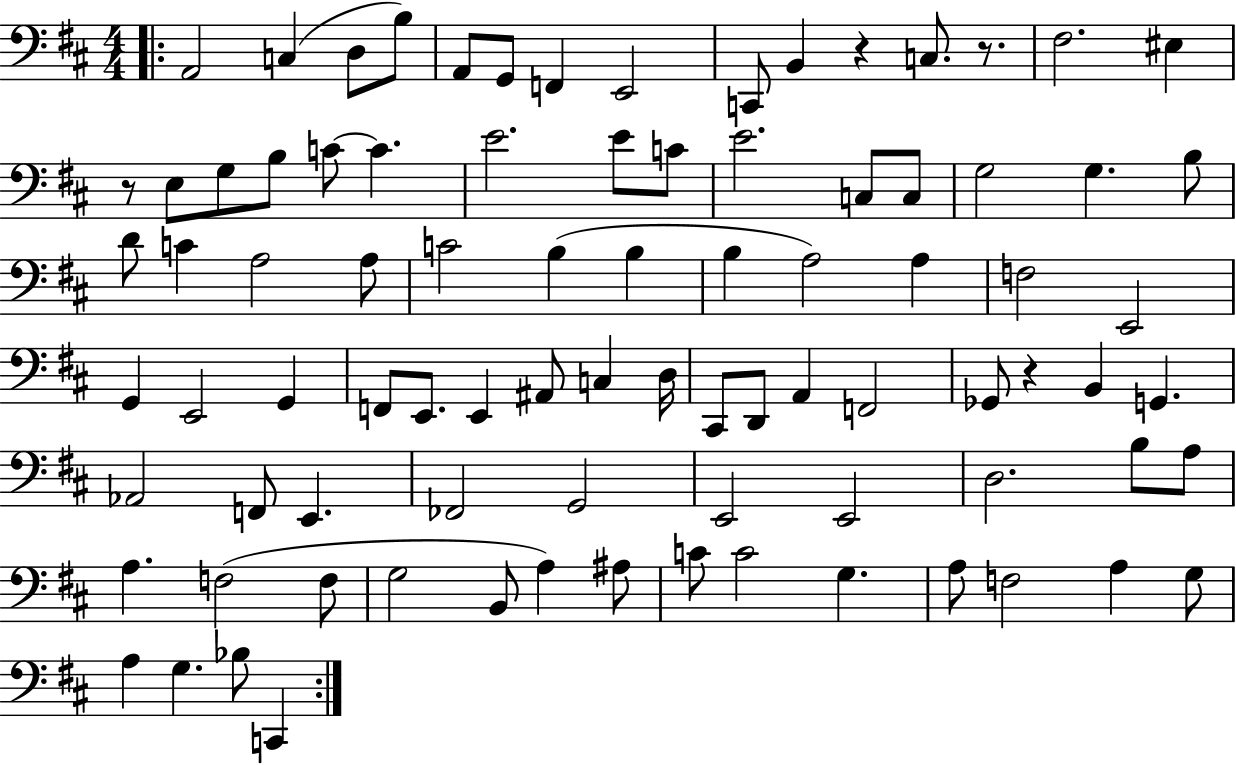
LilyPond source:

{
  \clef bass
  \numericTimeSignature
  \time 4/4
  \key d \major
  \repeat volta 2 { \bar ".|:" a,2 c4( d8 b8) | a,8 g,8 f,4 e,2 | c,8 b,4 r4 c8. r8. | fis2. eis4 | \break r8 e8 g8 b8 c'8~ c'4. | e'2. e'8 c'8 | e'2. c8 c8 | g2 g4. b8 | \break d'8 c'4 a2 a8 | c'2 b4( b4 | b4 a2) a4 | f2 e,2 | \break g,4 e,2 g,4 | f,8 e,8. e,4 ais,8 c4 d16 | cis,8 d,8 a,4 f,2 | ges,8 r4 b,4 g,4. | \break aes,2 f,8 e,4. | fes,2 g,2 | e,2 e,2 | d2. b8 a8 | \break a4. f2( f8 | g2 b,8 a4) ais8 | c'8 c'2 g4. | a8 f2 a4 g8 | \break a4 g4. bes8 c,4 | }
}